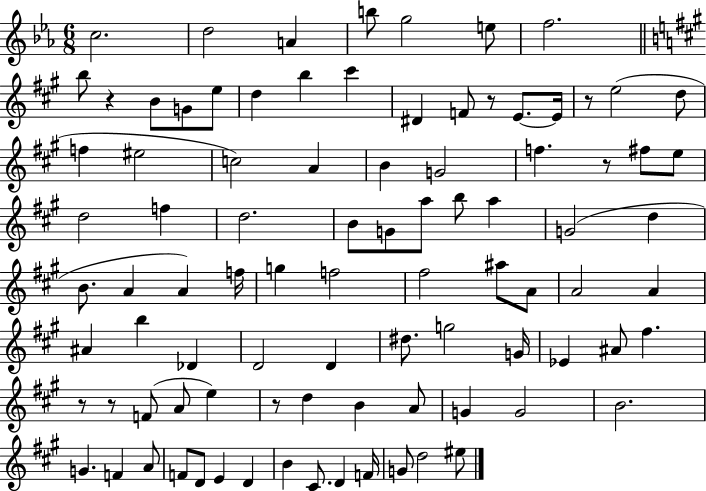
C5/h. D5/h A4/q B5/e G5/h E5/e F5/h. B5/e R/q B4/e G4/e E5/e D5/q B5/q C#6/q D#4/q F4/e R/e E4/e. E4/s R/e E5/h D5/e F5/q E#5/h C5/h A4/q B4/q G4/h F5/q. R/e F#5/e E5/e D5/h F5/q D5/h. B4/e G4/e A5/e B5/e A5/q G4/h D5/q B4/e. A4/q A4/q F5/s G5/q F5/h F#5/h A#5/e A4/e A4/h A4/q A#4/q B5/q Db4/q D4/h D4/q D#5/e. G5/h G4/s Eb4/q A#4/e F#5/q. R/e R/e F4/e A4/e E5/q R/e D5/q B4/q A4/e G4/q G4/h B4/h. G4/q. F4/q A4/e F4/e D4/e E4/q D4/q B4/q C#4/e. D4/q F4/s G4/e D5/h E#5/e